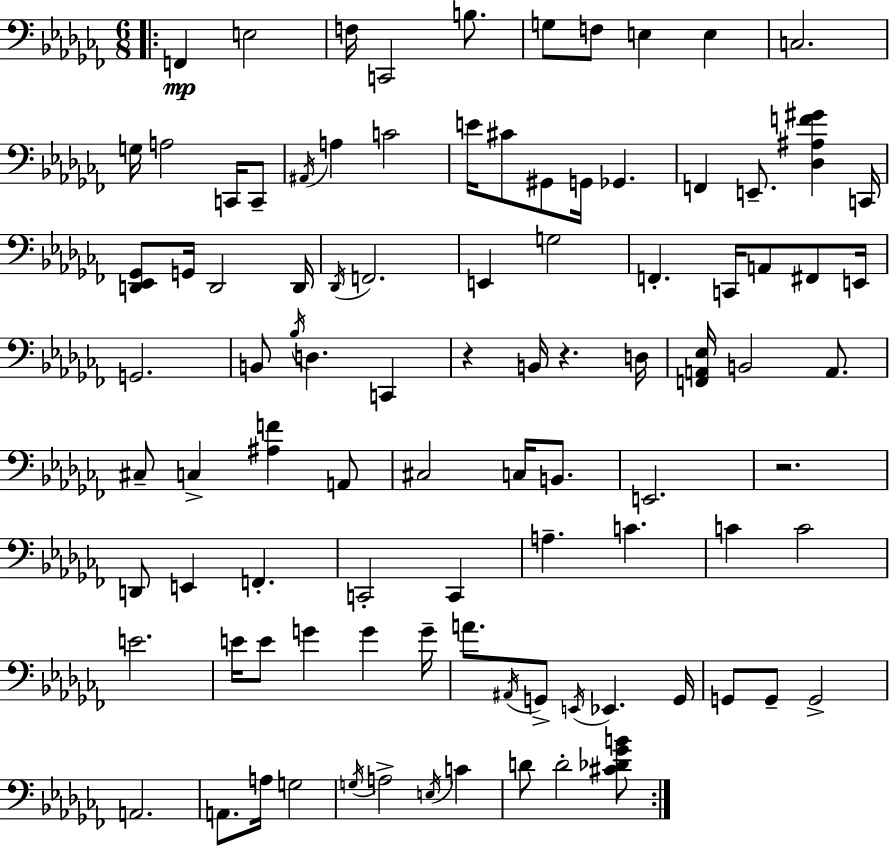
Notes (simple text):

F2/q E3/h F3/s C2/h B3/e. G3/e F3/e E3/q E3/q C3/h. G3/s A3/h C2/s C2/e {A#2/s} A3/q C4/h E4/s C#4/e G#2/e G2/s Gb2/q. F2/q E2/e. [Db3,A#3,F4,G#4]/q C2/s [D2,Eb2,Gb2]/e G2/s D2/h D2/s {Db2/s} F2/h. E2/q G3/h F2/q. C2/s A2/e F#2/e E2/s G2/h. B2/e {Bb3/s} D3/q. C2/q R/q B2/s R/q. D3/s [F2,A2,Eb3]/s B2/h A2/e. C#3/e C3/q [A#3,F4]/q A2/e C#3/h C3/s B2/e. E2/h. R/h. D2/e E2/q F2/q. C2/h C2/q A3/q. C4/q. C4/q C4/h E4/h. E4/s E4/e G4/q G4/q G4/s A4/e. {A#2/s} G2/e {E2/s} Eb2/q. G2/s G2/e G2/e G2/h A2/h. A2/e. A3/s G3/h {G3/s} A3/h {E3/s} C4/q D4/e D4/h [C#4,Db4,Gb4,B4]/e